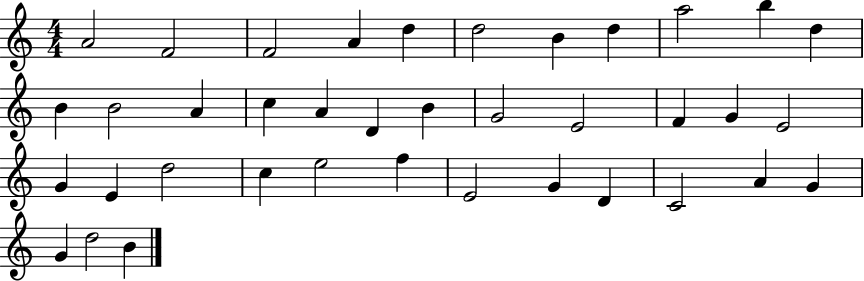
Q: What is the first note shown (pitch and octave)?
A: A4